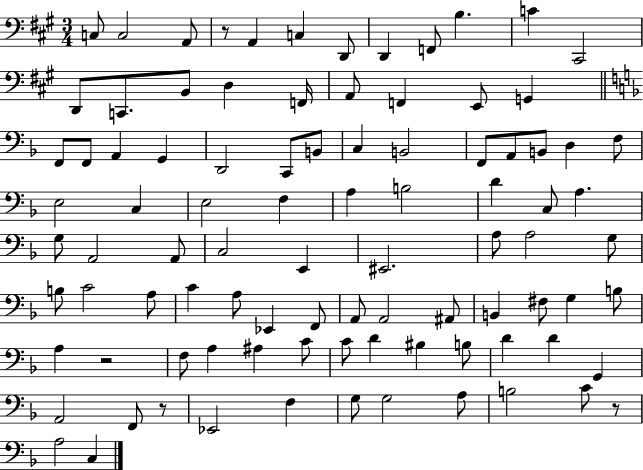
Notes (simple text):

C3/e C3/h A2/e R/e A2/q C3/q D2/e D2/q F2/e B3/q. C4/q C#2/h D2/e C2/e. B2/e D3/q F2/s A2/e F2/q E2/e G2/q F2/e F2/e A2/q G2/q D2/h C2/e B2/e C3/q B2/h F2/e A2/e B2/e D3/q F3/e E3/h C3/q E3/h F3/q A3/q B3/h D4/q C3/e A3/q. G3/e A2/h A2/e C3/h E2/q E#2/h. A3/e A3/h G3/e B3/e C4/h A3/e C4/q A3/e Eb2/q F2/e A2/e A2/h A#2/e B2/q F#3/e G3/q B3/e A3/q R/h F3/e A3/q A#3/q C4/e C4/e D4/q B#3/q B3/e D4/q D4/q G2/q A2/h F2/e R/e Eb2/h F3/q G3/e G3/h A3/e B3/h C4/e R/e A3/h C3/q